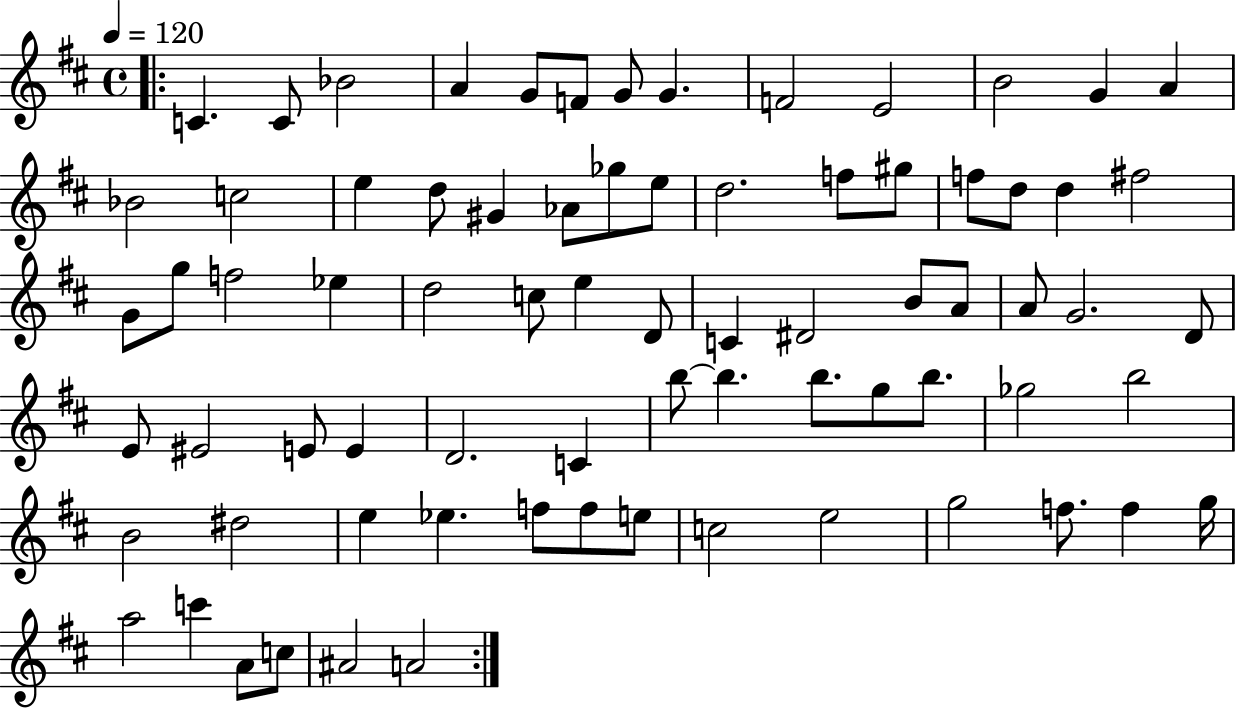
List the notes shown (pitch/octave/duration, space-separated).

C4/q. C4/e Bb4/h A4/q G4/e F4/e G4/e G4/q. F4/h E4/h B4/h G4/q A4/q Bb4/h C5/h E5/q D5/e G#4/q Ab4/e Gb5/e E5/e D5/h. F5/e G#5/e F5/e D5/e D5/q F#5/h G4/e G5/e F5/h Eb5/q D5/h C5/e E5/q D4/e C4/q D#4/h B4/e A4/e A4/e G4/h. D4/e E4/e E#4/h E4/e E4/q D4/h. C4/q B5/e B5/q. B5/e. G5/e B5/e. Gb5/h B5/h B4/h D#5/h E5/q Eb5/q. F5/e F5/e E5/e C5/h E5/h G5/h F5/e. F5/q G5/s A5/h C6/q A4/e C5/e A#4/h A4/h